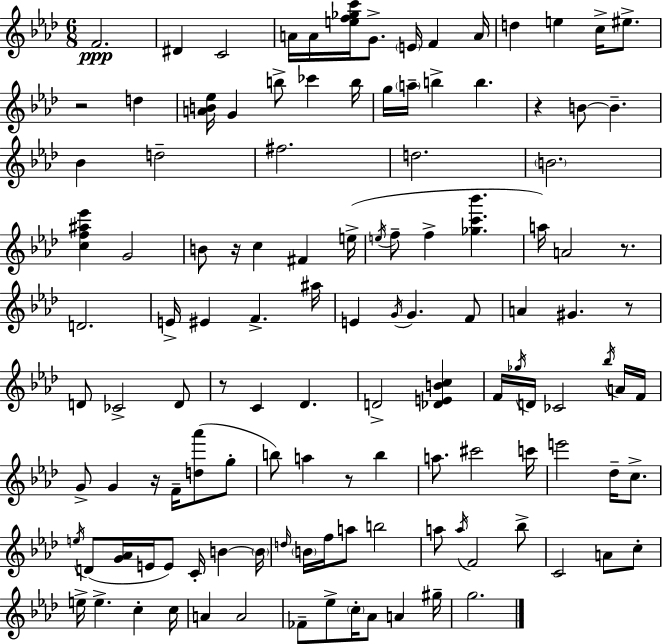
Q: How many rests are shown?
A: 8